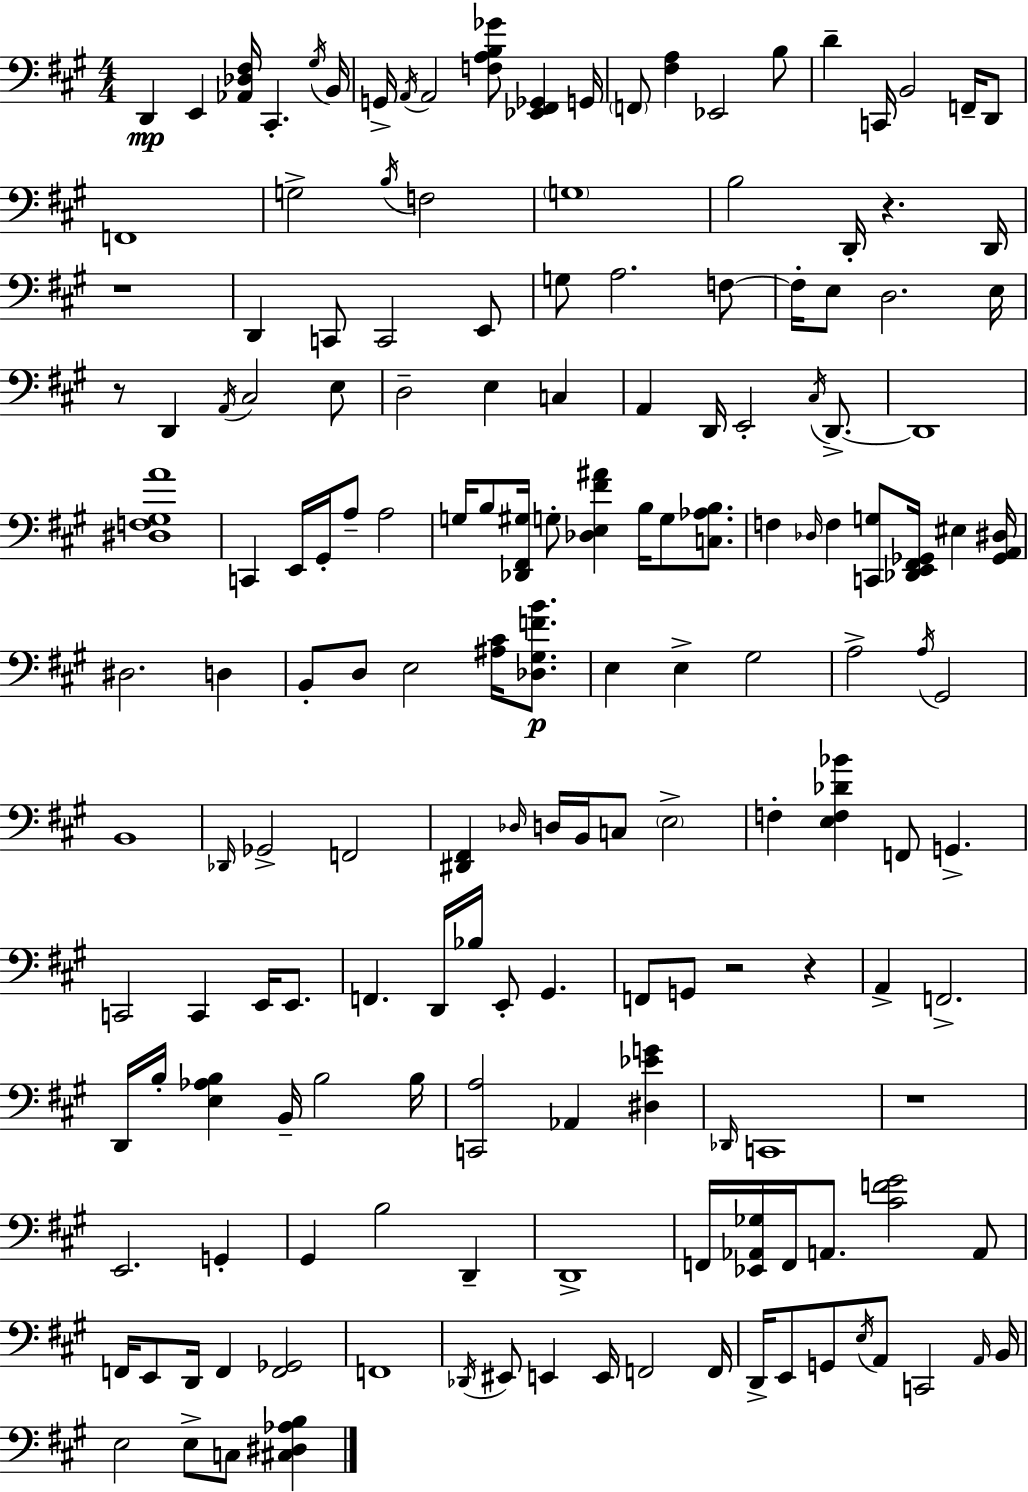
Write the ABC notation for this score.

X:1
T:
M:4/4
L:1/8
K:A clef=bass
!mp!D,,2 E,,2 [_A,,_D,F,]/2 .C,,3 {/G,/2} B,,/2 | !accent!=G,,/2 {/A,,/2} A,,4 [=F,A,B,_G] [_E,,^F,,_G,,]2 =G,,/2 | =F,, [^F,A,]2 _E,,4 B, | !tenuto!D2 =C,,/2 B,,4 !tenuto!=F,,/2 D,, |
=F,,8 | !accent!=G,4 {/B,/2} =F,4 | =G,8 | B,4 .D,,/2 z3 D,,/2 |
z8 | D,,2 =C,, =C,,4 E,, | =G, A,6 =F,- | .=F,/2 E, D,6 E,/2 |
z D,,2 {/A,,/2} C,4 E, | !tenuto!D,4 E,2 =C,2 | A,,2 D,,/2 .E,,4 {/C,/2} !accent!D,,3/2- | D,,8 |
[^D,=F,G,A]8 | =C,,2 E,,/2 .G,,/2 !tenuto!A, A,4 | =G,/2 B, [_D,,F,,^G,]/2 .=G, [_D,E,F^A]2 B,/2 =G, [=C,_A,B,]3/2 | =F,2 {_D,/2} =F,2 [=C,,=G,] [_D,,E,,^F,,_G,,]/2 ^E,2 [_G,,A,,^D,]/2 |
^D,6 =D,2 | .B,, D, E,4 [^A,C]/2 !p![_D,G,=FB]3/2 | E,2 !accent!E,2 G,4 | !accent!A,4 {/A,/2} G,,4 |
B,,8 | {_D,,/2} !accent!_G,,4 =F,,4 | [^D,,F,,]2 {_D,/2} =D,/2 B,,/2 =C, !accent!E,4 | .=F,2 [E,=F,_D_B]2 =F,, !accent!=G,,3 |
=C,,4 =C,,2 E,,/2 E,,3/2 | =F,,3 D,,/2 _B,/2 .E,, G,,3 | =F,, =G,, z4 z2 | !accent!A,,2 !accent!=F,,6 |
D,,/2 .B,/2 [E,_A,B,]2 !tenuto!B,,/2 B,4 B,/2 | [=C,,A,]4 _A,,2 [^D,_E=G]2 | {_D,,/2} =C,,8 | z8 |
E,,6 .=G,,2 | G,,2 B,4 !tenuto!D,,2 | !accent!D,,8 | =F,,/2 [_E,,_A,,_G,]/2 =F,,/2 =A,,3/2 [C=F^G]4 =A,, |
=F,,/2 E,, D,,/2 =F,,2 [=F,,_G,,]4 | =F,,8 | {/_D,,/2} ^E,, =E,,2 =E,,/2 =F,,4 =F,,/2 | !accent!D,,/2 E,, =G,, {/E,/2} A,, =C,,4 {A,,/2} B,,/2 |
E,4 !accent!E, =C, [^C,^D,_A,B,]2 |]